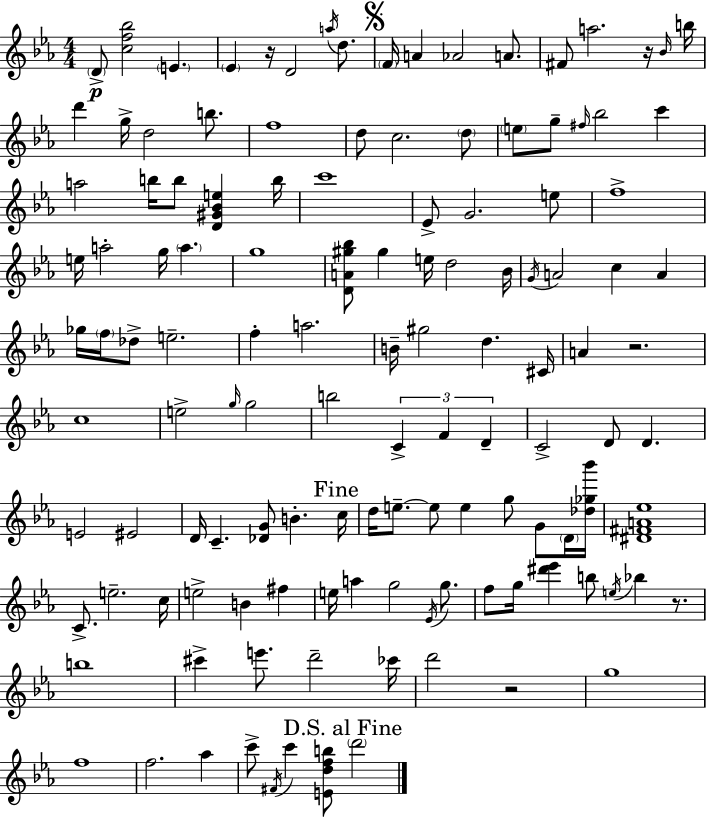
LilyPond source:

{
  \clef treble
  \numericTimeSignature
  \time 4/4
  \key c \minor
  \parenthesize d'8->\p <c'' f'' bes''>2 \parenthesize e'4. | \parenthesize ees'4 r16 d'2 \acciaccatura { a''16 } d''8. | \mark \markup { \musicglyph "scripts.segno" } \parenthesize f'16 a'4 aes'2 a'8. | fis'8 a''2. r16 \grace { bes'16 } b''16 | \break d'''4 g''16-> d''2 b''8. | f''1 | d''8 c''2. \parenthesize d''8 | \parenthesize e''8 g''8-- \grace { fis''16 } bes''2 c'''4 | \break a''2 b''16 b''8 <d' gis' bes' e''>4 b''16 | c'''1 | ees'8-> g'2. e''8 | f''1-> | \break e''16 a''2-. g''16 \parenthesize a''4. | g''1 | <d' a' gis'' bes''>8 gis''4 e''16 d''2 bes'16 | \acciaccatura { g'16 } a'2 c''4 a'4 | \break ges''16 \parenthesize f''16 des''8-> e''2.-- | f''4-. a''2. | b'16-- gis''2 d''4. cis'16 | a'4 r2. | \break c''1 | e''2-> \grace { g''16 } g''2 | b''2 \tuplet 3/2 { c'4-> f'4 d'4-- } | c'2-> d'8 d'4. | \break e'2 eis'2 | d'16 c'4.-- <des' g'>8 b'4.-. c''16 | \once \override Score.RehearsalMark.break-visibility = #begin-of-line-invisible \once \override Score.RehearsalMark.self-alignment-X = #RIGHT \mark "Fine" d''16 e''8.--~ e''8 e''4 g''8 g'8 \parenthesize d'16 <des'' ges'' bes'''>16 | <dis' fis' a' ees''>1 | \break c'8.-> e''2.-- c''16 | e''2-> b'4 fis''4 | e''16 a''4 g''2 \acciaccatura { ees'16 } g''8. | f''8 g''16 <dis''' ees'''>4 b''8 \acciaccatura { e''16 } bes''4 r8. | \break b''1 | cis'''4-> e'''8. d'''2-- ces'''16 | d'''2 r2 | g''1 | \break f''1 | f''2. aes''4 | c'''8-> \acciaccatura { fis'16 } c'''4 <e' d'' f'' b''>8 \parenthesize d'''2 | \once \override Score.RehearsalMark.break-visibility = #begin-of-line-invisible \once \override Score.RehearsalMark.self-alignment-X = #RIGHT \mark "D.S. al Fine" \bar "|."
}